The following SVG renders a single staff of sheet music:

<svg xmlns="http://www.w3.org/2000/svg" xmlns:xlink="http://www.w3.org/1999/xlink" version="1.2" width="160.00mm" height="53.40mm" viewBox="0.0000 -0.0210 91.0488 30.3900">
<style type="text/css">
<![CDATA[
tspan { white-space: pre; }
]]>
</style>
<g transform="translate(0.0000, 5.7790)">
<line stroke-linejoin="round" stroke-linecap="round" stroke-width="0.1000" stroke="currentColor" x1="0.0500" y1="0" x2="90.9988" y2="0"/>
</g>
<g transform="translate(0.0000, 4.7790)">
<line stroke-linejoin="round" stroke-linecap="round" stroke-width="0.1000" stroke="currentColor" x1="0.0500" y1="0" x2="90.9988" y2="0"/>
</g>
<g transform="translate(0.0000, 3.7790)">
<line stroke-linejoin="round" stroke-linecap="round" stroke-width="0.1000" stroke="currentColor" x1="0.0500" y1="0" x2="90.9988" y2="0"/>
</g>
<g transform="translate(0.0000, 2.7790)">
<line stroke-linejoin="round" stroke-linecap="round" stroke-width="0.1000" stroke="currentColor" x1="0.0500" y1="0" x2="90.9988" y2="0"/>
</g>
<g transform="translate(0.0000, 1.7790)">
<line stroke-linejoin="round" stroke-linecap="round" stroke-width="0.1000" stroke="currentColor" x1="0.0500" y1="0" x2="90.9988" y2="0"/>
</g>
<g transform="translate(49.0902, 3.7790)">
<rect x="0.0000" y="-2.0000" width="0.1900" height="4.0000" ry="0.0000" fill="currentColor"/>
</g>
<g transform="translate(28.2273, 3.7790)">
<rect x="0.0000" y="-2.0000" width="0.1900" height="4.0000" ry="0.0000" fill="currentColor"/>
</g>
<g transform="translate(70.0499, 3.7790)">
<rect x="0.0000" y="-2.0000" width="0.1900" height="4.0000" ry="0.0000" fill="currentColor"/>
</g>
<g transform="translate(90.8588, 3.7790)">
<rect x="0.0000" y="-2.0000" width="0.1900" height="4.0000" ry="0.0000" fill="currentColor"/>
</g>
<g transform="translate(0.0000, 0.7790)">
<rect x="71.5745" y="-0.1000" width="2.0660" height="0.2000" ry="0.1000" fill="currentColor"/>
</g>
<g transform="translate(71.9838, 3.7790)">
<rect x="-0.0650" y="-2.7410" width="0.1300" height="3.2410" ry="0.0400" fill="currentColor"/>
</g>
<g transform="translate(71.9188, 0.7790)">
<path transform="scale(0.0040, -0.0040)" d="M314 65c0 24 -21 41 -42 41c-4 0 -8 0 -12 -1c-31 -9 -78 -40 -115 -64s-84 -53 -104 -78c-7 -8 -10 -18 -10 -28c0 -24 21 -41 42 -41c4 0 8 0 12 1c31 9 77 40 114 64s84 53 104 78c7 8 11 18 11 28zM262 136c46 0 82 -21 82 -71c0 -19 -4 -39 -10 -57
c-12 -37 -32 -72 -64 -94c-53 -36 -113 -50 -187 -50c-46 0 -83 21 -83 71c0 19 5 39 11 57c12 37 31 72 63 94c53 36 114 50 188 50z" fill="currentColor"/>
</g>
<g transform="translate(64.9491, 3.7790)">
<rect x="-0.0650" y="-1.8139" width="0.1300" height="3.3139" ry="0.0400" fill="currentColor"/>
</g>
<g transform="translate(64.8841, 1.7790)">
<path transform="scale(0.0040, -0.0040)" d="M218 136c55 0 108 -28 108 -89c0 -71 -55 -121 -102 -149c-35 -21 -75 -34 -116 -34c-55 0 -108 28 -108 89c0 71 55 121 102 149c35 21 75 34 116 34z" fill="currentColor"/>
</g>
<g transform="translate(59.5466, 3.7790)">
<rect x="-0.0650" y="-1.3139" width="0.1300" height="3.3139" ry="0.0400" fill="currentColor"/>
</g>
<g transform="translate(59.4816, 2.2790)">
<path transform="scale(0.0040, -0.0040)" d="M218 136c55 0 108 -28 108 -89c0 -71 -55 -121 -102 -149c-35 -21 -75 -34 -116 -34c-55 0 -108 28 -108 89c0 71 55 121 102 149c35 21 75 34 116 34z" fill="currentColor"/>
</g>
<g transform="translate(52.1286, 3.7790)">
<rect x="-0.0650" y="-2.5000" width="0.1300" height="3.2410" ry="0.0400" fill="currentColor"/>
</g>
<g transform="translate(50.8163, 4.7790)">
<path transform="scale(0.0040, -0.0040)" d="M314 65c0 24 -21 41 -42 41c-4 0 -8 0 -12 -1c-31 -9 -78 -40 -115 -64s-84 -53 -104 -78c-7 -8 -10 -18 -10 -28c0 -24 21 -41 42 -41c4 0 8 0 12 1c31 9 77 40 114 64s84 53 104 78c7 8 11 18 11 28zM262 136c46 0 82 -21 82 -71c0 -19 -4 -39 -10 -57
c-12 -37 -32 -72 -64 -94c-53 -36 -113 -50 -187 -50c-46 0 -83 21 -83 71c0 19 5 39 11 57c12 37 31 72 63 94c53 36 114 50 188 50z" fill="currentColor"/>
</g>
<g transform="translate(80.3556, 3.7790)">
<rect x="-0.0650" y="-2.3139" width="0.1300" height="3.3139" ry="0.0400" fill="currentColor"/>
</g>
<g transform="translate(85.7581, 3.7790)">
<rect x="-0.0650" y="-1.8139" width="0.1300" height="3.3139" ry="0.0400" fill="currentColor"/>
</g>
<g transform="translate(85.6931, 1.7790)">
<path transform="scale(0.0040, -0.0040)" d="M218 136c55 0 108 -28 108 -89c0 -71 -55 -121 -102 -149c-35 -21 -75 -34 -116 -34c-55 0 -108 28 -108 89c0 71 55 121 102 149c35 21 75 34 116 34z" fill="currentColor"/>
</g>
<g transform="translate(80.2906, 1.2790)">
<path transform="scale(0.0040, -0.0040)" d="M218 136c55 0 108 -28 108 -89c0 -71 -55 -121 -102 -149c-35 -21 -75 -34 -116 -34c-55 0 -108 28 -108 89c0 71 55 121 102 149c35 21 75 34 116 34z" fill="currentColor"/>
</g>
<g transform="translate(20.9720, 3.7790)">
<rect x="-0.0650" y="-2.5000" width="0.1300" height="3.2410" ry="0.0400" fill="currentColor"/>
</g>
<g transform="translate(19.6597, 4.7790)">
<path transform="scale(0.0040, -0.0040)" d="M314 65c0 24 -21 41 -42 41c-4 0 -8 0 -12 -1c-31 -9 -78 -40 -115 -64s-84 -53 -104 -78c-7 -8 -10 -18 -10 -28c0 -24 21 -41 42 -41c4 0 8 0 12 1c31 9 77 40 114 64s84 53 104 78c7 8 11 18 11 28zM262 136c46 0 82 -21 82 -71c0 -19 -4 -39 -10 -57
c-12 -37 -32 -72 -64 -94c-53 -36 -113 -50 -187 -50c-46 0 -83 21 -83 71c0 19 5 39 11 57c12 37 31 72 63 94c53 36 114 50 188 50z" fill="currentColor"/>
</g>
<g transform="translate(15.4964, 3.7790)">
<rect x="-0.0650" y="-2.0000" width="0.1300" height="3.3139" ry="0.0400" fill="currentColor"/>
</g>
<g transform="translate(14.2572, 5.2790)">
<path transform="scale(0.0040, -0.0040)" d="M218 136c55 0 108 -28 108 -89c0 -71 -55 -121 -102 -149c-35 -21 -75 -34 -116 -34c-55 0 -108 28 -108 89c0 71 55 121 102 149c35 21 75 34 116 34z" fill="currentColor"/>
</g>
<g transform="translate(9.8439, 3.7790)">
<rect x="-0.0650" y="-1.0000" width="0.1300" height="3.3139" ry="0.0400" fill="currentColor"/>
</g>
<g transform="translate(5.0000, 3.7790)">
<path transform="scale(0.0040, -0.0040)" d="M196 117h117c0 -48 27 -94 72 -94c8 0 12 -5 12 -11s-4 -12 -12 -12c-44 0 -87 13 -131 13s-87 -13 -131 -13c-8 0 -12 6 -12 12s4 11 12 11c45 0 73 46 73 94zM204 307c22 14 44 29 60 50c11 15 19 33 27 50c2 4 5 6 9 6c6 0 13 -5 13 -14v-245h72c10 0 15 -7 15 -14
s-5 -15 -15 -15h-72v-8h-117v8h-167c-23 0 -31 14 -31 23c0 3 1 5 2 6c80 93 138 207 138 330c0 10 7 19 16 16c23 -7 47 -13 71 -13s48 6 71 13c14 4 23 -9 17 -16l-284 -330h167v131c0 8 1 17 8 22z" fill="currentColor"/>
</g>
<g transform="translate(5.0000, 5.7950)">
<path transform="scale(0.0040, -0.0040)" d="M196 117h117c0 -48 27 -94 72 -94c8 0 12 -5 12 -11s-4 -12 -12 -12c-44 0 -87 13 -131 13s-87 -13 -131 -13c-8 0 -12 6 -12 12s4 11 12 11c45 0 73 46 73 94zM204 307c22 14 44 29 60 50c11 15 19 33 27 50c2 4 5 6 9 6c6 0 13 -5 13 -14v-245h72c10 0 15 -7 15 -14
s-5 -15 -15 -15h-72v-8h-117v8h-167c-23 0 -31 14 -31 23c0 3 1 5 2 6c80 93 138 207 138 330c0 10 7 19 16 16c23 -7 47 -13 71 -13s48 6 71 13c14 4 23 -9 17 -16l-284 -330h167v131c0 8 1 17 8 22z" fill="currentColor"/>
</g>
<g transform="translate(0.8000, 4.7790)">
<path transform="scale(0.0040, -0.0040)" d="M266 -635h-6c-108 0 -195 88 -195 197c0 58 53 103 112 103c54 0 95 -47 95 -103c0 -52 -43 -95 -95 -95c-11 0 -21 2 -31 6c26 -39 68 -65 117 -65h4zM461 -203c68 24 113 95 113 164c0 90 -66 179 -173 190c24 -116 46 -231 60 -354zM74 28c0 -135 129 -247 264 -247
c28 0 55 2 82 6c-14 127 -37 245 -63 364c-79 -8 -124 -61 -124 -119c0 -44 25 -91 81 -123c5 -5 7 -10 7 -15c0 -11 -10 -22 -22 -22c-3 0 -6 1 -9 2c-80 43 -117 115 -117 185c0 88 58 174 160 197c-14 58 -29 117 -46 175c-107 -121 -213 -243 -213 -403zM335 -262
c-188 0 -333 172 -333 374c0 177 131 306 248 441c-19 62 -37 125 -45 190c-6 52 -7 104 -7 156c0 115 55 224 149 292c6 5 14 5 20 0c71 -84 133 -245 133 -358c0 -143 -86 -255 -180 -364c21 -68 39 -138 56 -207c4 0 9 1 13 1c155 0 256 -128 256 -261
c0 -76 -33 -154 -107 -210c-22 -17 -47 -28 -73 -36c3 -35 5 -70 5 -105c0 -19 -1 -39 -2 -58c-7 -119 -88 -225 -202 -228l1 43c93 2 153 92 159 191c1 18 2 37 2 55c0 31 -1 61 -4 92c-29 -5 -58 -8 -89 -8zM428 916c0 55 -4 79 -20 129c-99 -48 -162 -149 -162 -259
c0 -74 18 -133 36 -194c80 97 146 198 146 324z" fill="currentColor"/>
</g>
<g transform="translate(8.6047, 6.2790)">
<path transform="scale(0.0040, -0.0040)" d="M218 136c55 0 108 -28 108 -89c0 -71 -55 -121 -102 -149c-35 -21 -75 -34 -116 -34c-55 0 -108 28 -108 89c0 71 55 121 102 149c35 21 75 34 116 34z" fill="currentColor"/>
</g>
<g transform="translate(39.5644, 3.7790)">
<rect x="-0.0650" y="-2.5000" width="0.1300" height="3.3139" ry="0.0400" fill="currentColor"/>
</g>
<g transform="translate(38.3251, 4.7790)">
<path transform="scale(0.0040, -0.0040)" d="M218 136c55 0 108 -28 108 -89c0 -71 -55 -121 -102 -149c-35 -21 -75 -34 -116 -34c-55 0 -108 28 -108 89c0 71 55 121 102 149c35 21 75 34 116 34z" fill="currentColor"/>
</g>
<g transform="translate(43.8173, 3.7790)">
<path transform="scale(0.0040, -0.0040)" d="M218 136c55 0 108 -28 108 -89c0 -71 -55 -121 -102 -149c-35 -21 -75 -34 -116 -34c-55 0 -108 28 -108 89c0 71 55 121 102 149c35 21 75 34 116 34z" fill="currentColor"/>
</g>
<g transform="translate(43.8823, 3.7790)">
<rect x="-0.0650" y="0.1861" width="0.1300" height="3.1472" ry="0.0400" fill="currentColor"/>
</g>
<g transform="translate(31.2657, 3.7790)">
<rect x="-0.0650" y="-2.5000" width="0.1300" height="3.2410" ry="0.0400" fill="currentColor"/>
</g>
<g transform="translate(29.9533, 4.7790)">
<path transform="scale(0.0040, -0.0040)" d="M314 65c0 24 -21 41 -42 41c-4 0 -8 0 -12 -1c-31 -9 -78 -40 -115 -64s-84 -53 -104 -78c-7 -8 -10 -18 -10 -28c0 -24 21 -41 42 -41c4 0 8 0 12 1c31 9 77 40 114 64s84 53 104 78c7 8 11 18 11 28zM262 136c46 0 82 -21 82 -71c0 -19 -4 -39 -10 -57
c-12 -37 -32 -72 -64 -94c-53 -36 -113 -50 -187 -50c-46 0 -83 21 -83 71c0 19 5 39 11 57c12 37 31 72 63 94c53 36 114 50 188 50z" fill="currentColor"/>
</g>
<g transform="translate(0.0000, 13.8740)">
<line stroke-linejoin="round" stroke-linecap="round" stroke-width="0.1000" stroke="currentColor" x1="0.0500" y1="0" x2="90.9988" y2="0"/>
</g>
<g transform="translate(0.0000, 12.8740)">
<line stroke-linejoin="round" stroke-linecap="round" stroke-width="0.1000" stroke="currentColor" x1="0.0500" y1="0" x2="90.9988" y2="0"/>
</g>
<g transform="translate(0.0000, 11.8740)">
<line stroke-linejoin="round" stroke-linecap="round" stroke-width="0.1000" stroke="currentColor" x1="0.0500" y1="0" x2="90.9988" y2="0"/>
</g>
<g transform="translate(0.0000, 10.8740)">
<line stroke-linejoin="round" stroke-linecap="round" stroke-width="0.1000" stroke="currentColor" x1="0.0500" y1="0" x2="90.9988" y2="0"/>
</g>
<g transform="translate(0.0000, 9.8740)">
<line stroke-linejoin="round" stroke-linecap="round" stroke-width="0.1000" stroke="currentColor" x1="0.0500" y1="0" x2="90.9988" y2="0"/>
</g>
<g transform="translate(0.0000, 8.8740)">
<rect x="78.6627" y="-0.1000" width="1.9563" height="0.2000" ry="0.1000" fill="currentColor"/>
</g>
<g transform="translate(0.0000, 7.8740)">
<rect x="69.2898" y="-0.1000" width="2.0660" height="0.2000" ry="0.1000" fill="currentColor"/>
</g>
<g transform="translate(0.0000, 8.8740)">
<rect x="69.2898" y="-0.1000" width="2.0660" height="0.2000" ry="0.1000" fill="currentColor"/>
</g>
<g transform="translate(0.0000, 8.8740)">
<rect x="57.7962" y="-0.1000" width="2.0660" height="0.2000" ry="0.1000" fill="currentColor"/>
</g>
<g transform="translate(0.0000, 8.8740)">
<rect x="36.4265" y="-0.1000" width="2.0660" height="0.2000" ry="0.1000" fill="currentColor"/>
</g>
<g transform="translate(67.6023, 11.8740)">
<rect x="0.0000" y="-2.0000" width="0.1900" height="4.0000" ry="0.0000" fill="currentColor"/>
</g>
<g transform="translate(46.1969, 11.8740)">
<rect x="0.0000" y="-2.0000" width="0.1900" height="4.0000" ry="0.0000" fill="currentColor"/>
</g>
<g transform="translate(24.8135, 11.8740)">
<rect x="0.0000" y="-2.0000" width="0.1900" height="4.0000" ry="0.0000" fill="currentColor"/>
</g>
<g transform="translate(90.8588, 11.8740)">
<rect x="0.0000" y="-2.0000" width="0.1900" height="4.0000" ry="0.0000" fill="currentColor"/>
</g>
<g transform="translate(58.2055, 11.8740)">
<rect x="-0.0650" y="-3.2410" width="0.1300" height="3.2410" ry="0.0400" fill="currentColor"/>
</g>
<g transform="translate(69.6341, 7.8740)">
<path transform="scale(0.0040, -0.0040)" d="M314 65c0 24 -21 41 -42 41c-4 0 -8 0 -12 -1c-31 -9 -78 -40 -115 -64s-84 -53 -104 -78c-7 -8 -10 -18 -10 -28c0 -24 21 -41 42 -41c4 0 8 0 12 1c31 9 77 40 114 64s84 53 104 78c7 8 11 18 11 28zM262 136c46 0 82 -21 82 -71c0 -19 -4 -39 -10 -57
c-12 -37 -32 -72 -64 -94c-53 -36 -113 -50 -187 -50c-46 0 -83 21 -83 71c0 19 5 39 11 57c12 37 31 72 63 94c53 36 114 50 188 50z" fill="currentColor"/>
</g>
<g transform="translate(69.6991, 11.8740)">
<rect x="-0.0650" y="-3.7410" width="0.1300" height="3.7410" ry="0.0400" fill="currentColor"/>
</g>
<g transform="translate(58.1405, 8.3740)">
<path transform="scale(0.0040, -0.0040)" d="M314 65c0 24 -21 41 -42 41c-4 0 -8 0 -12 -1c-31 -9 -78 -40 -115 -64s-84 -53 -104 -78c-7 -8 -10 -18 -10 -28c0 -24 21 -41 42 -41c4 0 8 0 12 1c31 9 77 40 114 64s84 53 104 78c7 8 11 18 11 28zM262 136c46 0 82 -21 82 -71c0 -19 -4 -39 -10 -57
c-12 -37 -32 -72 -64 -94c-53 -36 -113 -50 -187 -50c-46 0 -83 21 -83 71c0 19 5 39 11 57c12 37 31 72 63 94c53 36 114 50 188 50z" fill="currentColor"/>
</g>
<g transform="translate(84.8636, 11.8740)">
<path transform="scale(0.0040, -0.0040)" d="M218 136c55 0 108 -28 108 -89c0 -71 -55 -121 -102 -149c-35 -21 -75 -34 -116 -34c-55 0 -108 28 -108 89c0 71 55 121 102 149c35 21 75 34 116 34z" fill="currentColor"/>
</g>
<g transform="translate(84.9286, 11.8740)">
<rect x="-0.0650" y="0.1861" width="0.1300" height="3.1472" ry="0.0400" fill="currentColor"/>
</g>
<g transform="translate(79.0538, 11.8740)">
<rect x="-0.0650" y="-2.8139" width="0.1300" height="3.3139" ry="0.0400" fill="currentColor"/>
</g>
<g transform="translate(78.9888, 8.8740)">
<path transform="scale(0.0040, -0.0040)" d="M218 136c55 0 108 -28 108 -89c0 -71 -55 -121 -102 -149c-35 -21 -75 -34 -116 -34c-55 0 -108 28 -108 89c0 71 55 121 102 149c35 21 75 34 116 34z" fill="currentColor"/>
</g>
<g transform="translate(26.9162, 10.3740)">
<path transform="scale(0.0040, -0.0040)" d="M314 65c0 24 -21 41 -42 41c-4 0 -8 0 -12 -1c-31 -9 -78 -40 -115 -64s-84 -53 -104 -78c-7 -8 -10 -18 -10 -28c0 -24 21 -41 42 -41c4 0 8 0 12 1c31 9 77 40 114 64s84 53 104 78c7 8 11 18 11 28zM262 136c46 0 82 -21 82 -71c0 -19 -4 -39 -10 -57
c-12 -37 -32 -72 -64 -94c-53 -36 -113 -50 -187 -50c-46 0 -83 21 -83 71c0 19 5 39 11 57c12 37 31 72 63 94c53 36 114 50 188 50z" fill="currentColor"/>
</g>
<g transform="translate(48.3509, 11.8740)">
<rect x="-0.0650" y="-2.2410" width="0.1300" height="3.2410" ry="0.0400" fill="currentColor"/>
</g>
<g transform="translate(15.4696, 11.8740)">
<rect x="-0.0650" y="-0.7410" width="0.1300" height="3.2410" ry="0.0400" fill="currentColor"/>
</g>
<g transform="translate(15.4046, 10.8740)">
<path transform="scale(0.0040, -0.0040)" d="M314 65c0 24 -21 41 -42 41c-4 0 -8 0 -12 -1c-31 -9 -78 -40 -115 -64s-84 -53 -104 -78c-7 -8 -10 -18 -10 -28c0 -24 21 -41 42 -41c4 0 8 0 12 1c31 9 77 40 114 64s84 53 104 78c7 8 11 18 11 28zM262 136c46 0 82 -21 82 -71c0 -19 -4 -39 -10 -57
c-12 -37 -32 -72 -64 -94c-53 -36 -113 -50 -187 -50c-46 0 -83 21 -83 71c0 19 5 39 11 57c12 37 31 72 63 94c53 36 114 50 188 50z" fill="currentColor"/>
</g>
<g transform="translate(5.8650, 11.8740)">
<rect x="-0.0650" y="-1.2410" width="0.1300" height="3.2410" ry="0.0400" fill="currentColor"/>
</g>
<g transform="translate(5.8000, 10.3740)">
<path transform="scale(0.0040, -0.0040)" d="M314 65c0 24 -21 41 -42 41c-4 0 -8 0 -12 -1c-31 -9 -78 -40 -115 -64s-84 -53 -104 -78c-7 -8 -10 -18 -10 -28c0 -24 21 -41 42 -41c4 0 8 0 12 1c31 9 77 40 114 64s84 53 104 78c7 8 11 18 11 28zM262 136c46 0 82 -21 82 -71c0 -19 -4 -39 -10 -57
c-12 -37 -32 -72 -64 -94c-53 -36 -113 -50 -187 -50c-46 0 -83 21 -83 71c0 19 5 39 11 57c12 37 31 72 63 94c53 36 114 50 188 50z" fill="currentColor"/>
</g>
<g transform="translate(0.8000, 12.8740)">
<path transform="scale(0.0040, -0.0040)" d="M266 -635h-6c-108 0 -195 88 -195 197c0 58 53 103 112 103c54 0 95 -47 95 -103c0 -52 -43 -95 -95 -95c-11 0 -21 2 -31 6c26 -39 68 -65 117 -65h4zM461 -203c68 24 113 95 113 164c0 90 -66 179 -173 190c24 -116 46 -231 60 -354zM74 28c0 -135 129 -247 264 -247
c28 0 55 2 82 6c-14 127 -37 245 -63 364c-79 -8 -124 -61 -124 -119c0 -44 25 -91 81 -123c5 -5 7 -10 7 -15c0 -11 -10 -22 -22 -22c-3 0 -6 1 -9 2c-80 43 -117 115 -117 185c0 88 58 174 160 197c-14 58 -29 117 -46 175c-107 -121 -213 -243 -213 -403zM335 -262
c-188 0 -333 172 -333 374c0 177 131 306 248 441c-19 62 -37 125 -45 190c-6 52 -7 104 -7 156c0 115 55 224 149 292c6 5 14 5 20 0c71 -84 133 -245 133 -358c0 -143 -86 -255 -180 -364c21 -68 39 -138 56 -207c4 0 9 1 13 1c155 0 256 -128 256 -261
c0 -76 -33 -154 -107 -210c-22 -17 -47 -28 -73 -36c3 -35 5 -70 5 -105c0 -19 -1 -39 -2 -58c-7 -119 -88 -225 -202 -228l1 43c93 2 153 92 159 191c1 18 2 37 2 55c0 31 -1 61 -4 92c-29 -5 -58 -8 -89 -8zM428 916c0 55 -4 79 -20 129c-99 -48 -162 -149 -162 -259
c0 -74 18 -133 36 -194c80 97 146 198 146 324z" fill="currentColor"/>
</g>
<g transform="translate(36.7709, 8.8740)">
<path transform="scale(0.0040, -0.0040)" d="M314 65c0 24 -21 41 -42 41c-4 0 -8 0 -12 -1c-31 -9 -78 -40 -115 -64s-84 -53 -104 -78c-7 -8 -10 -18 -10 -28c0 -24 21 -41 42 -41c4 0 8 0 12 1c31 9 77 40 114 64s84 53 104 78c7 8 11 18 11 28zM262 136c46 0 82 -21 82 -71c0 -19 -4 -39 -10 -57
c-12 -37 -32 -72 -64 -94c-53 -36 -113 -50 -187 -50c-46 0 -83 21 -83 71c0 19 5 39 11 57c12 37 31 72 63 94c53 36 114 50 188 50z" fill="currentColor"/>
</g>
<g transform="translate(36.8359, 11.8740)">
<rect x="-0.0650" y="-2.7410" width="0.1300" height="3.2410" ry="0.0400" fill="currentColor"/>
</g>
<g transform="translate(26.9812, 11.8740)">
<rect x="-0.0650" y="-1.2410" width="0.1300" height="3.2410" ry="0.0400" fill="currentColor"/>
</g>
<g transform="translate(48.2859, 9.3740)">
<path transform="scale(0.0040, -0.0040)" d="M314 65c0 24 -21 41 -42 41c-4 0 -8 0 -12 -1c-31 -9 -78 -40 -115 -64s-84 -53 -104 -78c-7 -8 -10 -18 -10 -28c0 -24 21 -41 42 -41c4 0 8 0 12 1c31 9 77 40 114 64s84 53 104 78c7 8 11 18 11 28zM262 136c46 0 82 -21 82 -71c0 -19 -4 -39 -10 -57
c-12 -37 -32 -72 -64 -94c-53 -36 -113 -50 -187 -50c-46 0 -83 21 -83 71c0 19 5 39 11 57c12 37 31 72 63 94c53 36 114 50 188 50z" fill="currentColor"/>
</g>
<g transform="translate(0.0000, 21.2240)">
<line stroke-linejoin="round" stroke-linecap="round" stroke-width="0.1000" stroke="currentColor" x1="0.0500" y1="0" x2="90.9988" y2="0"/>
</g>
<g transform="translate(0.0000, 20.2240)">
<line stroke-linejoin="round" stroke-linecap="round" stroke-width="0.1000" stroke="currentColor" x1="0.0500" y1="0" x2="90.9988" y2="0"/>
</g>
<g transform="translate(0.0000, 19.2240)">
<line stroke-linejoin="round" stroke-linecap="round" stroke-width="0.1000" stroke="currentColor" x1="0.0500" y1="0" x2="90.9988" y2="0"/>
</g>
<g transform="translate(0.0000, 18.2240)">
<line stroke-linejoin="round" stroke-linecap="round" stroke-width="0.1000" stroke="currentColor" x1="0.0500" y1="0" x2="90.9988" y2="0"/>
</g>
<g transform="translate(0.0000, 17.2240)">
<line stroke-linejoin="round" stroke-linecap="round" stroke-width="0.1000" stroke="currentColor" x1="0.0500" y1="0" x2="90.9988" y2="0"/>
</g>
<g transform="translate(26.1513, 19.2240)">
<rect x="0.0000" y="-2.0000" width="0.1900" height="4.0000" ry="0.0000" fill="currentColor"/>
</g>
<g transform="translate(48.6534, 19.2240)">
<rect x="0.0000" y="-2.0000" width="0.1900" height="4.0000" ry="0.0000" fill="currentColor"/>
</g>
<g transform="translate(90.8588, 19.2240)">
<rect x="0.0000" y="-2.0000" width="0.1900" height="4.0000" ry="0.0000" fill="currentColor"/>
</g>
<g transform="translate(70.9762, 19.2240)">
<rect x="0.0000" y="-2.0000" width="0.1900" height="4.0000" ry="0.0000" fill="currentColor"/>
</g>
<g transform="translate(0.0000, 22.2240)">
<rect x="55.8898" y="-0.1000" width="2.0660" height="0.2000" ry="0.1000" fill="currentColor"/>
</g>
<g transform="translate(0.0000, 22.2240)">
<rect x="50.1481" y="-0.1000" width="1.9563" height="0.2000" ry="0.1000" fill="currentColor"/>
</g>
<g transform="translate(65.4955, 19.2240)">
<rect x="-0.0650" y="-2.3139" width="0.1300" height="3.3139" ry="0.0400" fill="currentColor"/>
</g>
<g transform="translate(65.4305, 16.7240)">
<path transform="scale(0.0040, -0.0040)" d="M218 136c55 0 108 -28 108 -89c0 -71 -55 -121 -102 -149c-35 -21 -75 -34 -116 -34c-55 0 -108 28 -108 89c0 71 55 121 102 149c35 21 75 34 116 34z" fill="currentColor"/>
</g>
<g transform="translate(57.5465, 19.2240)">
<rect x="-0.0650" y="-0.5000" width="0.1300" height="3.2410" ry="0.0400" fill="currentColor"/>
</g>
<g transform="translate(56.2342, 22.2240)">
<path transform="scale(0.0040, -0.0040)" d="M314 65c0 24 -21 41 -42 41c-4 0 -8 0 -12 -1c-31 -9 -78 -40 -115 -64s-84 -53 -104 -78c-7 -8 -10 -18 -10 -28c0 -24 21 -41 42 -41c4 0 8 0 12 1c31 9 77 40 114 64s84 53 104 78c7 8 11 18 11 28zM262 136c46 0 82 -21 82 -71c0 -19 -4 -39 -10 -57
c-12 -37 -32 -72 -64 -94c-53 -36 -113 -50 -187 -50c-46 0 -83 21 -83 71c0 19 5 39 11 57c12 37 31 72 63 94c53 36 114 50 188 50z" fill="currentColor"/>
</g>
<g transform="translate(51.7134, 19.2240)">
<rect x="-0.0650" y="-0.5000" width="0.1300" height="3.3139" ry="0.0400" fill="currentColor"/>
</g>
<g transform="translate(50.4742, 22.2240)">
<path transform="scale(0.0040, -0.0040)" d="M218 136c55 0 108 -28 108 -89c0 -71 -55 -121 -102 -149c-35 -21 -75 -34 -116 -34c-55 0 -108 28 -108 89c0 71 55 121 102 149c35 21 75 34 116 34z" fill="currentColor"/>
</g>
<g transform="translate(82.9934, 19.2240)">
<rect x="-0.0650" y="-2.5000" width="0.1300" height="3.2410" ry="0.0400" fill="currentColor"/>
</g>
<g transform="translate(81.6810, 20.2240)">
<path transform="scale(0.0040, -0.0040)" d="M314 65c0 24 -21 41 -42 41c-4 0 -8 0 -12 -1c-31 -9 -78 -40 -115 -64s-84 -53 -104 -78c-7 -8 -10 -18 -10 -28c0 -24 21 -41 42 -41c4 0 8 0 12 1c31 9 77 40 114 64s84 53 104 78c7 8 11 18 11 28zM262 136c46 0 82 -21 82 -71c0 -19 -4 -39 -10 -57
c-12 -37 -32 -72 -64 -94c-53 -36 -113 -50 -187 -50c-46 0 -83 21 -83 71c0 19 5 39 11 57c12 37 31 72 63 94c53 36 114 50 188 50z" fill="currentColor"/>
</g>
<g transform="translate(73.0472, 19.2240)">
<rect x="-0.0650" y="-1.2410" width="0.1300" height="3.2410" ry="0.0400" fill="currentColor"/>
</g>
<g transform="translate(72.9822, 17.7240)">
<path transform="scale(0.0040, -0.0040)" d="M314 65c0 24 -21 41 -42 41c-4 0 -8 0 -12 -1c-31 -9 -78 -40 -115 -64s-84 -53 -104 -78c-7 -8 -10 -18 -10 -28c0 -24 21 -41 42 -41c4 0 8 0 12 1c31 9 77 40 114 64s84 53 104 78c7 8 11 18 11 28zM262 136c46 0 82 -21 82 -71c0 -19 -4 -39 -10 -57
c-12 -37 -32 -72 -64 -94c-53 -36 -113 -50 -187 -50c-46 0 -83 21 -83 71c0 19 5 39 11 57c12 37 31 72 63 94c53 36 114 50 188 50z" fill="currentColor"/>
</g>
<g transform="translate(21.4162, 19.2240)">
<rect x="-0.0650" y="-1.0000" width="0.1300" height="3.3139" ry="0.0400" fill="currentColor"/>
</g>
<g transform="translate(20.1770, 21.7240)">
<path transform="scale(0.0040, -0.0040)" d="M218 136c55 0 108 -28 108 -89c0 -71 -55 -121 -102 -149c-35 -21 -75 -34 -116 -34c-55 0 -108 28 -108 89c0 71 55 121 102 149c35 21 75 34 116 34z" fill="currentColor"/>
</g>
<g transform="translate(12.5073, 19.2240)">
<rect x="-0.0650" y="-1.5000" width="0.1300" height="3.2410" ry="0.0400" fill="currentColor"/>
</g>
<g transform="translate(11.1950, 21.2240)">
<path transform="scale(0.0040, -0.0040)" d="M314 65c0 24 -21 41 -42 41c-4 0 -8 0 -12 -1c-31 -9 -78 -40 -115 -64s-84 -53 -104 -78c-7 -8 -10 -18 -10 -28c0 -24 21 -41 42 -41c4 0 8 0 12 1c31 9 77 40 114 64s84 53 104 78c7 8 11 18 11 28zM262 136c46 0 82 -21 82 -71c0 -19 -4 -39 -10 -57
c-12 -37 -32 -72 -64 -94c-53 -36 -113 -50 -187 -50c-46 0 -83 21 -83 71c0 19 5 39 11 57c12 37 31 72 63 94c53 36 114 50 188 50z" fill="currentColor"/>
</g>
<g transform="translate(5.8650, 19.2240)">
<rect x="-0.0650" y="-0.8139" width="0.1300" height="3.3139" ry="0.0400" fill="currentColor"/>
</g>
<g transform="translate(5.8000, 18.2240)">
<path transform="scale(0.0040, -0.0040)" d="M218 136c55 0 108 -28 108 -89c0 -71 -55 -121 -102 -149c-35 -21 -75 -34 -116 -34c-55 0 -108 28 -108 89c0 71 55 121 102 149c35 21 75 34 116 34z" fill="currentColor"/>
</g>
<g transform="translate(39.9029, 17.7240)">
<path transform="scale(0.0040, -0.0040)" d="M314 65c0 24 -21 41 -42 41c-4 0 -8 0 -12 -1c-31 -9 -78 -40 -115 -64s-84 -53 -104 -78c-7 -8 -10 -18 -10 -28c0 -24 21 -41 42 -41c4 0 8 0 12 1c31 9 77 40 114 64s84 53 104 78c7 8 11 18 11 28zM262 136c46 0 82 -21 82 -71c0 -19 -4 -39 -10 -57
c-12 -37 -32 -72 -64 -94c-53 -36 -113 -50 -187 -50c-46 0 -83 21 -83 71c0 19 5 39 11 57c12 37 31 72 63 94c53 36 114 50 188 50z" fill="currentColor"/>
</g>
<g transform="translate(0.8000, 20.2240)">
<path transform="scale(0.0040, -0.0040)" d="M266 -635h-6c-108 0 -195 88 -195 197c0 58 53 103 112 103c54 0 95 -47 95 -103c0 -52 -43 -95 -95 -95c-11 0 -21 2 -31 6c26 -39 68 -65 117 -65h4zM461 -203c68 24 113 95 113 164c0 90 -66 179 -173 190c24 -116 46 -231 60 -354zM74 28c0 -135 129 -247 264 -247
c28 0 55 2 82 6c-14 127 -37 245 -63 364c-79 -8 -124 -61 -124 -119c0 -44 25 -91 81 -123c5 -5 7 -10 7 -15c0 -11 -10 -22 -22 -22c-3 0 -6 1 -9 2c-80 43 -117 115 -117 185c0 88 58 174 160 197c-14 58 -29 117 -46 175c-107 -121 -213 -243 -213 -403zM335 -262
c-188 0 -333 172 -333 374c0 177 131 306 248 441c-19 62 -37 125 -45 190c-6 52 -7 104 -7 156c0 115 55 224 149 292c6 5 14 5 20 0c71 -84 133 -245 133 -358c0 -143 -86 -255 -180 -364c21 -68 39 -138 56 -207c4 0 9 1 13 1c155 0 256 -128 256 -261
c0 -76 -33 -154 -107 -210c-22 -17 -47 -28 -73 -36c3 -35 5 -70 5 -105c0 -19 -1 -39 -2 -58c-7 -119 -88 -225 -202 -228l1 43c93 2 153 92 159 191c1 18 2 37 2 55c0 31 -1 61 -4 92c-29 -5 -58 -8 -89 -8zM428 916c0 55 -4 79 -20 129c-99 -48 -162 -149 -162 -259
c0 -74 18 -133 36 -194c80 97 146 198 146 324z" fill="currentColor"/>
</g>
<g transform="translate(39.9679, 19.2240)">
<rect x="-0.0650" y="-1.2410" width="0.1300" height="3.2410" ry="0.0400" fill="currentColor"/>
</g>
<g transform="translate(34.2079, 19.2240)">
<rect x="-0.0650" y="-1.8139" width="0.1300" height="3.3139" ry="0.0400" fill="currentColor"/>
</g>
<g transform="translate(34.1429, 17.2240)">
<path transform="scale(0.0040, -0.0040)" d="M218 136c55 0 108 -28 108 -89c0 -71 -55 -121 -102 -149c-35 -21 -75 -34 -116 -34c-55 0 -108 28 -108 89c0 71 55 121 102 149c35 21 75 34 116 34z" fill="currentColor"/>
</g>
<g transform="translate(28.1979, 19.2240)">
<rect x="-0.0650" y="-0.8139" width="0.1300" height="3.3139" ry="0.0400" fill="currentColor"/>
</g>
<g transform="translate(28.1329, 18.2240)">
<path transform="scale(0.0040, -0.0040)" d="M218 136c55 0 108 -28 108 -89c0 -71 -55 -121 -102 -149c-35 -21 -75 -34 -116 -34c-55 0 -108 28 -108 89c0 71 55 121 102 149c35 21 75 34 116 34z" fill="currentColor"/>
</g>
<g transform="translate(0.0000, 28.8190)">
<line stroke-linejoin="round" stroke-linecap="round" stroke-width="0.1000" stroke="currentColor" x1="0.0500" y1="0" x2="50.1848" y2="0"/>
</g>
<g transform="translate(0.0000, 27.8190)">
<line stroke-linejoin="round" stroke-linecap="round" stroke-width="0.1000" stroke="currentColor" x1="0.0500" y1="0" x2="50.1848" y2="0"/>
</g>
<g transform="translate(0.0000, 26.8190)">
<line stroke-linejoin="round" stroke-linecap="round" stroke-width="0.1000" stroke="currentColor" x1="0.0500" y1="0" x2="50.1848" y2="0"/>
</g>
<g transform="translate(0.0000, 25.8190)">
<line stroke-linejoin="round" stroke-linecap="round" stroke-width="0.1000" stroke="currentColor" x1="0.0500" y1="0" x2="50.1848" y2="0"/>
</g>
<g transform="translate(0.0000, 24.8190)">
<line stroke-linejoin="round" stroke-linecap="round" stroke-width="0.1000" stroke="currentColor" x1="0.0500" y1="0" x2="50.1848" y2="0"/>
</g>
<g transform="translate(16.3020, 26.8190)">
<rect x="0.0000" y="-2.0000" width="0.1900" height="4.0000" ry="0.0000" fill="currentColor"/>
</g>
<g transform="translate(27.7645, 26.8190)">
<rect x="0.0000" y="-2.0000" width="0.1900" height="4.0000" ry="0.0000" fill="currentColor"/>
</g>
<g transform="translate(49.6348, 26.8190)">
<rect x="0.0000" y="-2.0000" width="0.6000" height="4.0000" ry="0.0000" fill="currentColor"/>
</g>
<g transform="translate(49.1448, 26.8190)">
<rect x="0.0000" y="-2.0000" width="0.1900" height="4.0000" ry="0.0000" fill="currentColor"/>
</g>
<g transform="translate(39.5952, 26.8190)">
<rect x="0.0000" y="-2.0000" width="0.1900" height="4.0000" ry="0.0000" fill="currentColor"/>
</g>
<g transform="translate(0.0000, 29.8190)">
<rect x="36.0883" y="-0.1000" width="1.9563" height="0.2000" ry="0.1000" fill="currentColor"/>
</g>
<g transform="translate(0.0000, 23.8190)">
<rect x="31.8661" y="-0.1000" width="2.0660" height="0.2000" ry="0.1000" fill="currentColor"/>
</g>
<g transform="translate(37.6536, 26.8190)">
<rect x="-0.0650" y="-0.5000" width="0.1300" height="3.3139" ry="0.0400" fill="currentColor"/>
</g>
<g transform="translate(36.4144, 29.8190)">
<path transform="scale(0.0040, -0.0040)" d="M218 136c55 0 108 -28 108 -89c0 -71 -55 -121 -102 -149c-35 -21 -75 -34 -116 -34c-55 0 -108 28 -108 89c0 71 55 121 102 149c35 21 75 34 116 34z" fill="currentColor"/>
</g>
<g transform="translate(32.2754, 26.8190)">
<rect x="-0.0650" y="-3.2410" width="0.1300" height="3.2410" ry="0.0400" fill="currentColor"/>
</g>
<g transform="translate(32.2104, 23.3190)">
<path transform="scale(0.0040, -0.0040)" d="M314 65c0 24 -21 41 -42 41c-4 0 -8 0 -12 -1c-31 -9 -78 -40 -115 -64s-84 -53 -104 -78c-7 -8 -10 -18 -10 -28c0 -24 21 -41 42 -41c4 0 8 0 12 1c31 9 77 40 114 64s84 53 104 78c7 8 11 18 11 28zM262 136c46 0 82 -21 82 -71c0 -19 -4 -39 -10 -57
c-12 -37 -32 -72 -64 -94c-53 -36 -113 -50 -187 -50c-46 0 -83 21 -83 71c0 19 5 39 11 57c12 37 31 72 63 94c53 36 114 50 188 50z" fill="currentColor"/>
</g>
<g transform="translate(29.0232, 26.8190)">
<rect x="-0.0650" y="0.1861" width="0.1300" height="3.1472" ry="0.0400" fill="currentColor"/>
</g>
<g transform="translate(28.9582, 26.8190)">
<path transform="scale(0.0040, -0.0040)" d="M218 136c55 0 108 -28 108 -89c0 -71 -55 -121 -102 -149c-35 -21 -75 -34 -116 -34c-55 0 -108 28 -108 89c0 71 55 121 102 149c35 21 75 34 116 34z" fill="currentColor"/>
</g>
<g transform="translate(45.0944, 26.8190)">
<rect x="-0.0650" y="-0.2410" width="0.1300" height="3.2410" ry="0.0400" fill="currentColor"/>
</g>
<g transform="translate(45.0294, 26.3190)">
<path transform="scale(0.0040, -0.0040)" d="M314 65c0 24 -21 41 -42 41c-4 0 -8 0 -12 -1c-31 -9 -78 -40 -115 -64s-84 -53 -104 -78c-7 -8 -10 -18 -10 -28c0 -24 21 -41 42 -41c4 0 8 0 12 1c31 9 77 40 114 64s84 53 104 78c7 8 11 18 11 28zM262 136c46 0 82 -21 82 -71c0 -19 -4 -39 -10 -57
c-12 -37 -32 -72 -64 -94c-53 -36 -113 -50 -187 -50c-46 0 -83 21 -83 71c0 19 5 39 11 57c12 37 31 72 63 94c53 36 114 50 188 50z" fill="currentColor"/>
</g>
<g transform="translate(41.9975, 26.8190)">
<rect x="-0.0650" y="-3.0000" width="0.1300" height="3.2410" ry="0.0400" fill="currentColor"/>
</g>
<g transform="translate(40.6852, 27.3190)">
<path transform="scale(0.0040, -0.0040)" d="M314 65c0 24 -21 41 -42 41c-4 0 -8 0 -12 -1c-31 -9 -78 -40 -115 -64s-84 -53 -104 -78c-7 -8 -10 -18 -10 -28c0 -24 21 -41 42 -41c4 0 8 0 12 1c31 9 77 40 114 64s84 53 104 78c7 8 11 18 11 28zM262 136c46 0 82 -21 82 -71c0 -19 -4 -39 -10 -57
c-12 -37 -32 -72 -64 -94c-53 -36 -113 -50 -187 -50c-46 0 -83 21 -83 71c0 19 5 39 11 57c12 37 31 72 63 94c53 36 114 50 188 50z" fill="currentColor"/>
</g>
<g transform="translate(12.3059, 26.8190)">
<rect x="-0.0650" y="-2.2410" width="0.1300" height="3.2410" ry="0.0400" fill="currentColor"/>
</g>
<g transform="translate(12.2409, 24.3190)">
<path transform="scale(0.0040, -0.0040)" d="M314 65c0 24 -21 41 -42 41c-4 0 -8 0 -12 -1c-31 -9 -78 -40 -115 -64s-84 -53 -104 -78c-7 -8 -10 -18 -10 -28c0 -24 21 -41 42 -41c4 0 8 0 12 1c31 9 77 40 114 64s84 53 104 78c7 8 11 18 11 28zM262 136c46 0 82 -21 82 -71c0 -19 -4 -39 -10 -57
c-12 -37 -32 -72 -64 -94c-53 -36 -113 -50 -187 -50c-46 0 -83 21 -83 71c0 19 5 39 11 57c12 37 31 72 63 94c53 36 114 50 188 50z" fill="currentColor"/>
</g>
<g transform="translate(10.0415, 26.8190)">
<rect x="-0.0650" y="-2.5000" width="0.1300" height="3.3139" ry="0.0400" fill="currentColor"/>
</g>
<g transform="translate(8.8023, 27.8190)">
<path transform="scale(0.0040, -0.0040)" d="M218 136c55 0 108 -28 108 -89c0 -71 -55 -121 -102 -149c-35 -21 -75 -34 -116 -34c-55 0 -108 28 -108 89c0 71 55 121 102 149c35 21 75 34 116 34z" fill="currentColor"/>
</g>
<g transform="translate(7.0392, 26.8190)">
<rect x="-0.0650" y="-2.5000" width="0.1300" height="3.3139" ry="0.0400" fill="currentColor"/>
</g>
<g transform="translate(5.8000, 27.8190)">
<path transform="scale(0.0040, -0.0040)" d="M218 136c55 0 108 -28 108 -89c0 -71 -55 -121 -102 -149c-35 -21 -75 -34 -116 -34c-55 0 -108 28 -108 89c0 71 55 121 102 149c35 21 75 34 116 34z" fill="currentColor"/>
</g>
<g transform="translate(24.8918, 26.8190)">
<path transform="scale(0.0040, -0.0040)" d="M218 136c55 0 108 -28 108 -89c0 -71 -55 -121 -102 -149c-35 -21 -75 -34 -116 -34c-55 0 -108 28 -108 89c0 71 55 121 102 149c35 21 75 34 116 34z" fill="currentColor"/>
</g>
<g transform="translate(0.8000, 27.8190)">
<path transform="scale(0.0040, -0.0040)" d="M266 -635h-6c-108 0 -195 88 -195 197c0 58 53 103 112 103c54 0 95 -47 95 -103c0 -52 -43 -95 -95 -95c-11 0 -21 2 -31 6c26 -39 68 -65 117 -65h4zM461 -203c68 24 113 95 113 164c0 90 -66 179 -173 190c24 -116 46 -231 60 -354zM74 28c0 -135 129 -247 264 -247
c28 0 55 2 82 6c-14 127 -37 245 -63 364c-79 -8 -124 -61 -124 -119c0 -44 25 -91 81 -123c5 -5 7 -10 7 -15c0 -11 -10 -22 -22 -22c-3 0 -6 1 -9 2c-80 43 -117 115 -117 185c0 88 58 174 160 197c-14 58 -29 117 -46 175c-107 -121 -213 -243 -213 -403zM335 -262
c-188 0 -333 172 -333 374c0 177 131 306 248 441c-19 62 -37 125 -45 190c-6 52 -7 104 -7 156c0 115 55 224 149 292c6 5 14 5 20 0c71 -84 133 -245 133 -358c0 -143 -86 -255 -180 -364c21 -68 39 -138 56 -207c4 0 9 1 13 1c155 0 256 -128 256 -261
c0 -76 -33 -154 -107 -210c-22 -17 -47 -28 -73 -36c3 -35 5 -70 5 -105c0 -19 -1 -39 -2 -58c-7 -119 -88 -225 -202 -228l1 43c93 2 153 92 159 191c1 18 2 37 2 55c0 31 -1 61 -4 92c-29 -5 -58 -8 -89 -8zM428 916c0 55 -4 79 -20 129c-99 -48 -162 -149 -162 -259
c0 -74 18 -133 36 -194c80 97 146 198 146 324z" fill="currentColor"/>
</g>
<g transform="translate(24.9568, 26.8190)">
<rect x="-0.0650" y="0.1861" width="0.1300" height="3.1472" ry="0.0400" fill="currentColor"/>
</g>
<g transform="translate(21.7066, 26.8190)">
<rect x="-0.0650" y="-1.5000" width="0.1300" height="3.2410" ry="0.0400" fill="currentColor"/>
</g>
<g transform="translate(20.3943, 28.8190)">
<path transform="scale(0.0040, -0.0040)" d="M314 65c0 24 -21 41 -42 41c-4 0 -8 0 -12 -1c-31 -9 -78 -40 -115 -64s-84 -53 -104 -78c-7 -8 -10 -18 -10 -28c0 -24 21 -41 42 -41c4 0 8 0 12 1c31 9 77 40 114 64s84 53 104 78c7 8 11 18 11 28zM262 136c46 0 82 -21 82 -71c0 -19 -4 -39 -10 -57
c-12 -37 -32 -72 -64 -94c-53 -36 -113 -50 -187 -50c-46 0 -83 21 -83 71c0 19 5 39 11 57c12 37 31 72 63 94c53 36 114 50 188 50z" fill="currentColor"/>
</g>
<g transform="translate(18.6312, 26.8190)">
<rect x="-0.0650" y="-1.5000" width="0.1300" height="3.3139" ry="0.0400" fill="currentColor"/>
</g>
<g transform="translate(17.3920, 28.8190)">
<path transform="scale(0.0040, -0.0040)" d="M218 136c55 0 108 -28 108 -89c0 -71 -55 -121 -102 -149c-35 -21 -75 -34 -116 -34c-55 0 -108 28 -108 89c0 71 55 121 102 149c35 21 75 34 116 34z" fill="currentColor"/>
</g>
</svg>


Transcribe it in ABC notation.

X:1
T:
M:4/4
L:1/8
K:C
D2 F2 G4 | G4 G2 B2 | G4 e2 f2 | a4 g2 f2 |
e4 d4 | e4 a4 | g4 b4 | c'4 a2 B2 |
d2 E4 D2 | d2 f2 e4 | C2 C4 g2 | e4 G4 |
G2 G2 g4 | E2 E4 B2 | B2 b4 C2 | A4 c4 |]